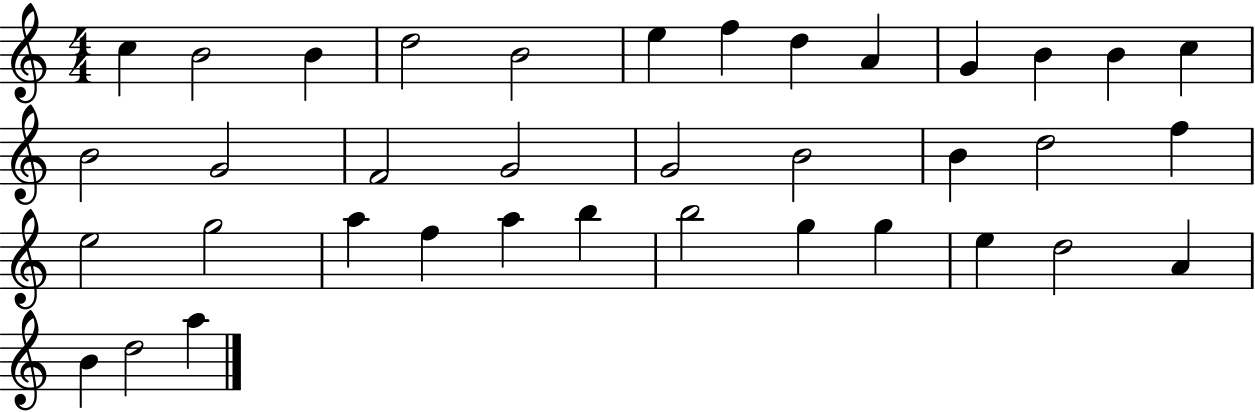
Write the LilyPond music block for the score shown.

{
  \clef treble
  \numericTimeSignature
  \time 4/4
  \key c \major
  c''4 b'2 b'4 | d''2 b'2 | e''4 f''4 d''4 a'4 | g'4 b'4 b'4 c''4 | \break b'2 g'2 | f'2 g'2 | g'2 b'2 | b'4 d''2 f''4 | \break e''2 g''2 | a''4 f''4 a''4 b''4 | b''2 g''4 g''4 | e''4 d''2 a'4 | \break b'4 d''2 a''4 | \bar "|."
}